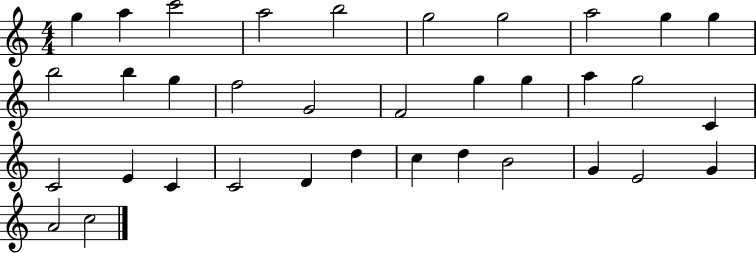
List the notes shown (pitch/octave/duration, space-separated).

G5/q A5/q C6/h A5/h B5/h G5/h G5/h A5/h G5/q G5/q B5/h B5/q G5/q F5/h G4/h F4/h G5/q G5/q A5/q G5/h C4/q C4/h E4/q C4/q C4/h D4/q D5/q C5/q D5/q B4/h G4/q E4/h G4/q A4/h C5/h